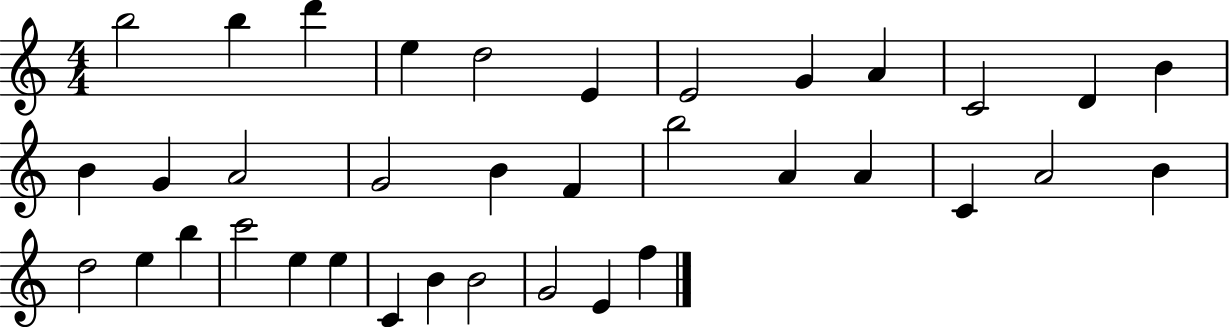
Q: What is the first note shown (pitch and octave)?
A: B5